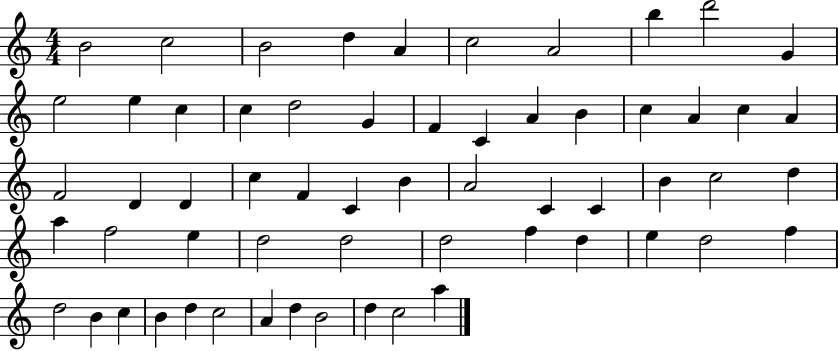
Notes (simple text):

B4/h C5/h B4/h D5/q A4/q C5/h A4/h B5/q D6/h G4/q E5/h E5/q C5/q C5/q D5/h G4/q F4/q C4/q A4/q B4/q C5/q A4/q C5/q A4/q F4/h D4/q D4/q C5/q F4/q C4/q B4/q A4/h C4/q C4/q B4/q C5/h D5/q A5/q F5/h E5/q D5/h D5/h D5/h F5/q D5/q E5/q D5/h F5/q D5/h B4/q C5/q B4/q D5/q C5/h A4/q D5/q B4/h D5/q C5/h A5/q